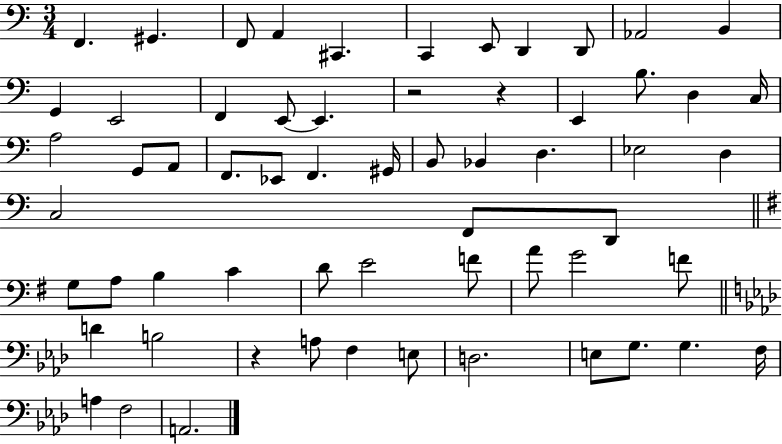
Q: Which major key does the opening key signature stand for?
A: C major